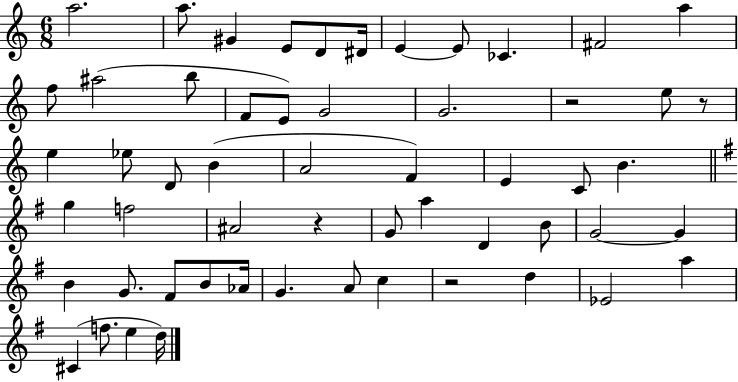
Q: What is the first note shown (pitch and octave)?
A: A5